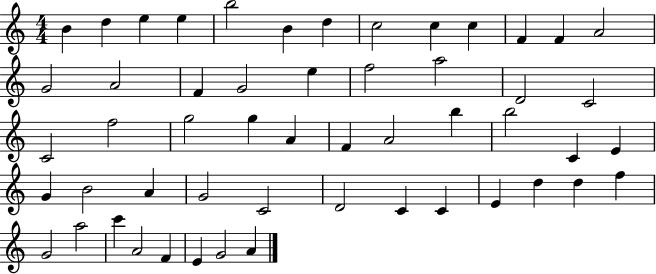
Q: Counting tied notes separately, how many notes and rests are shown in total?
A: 53